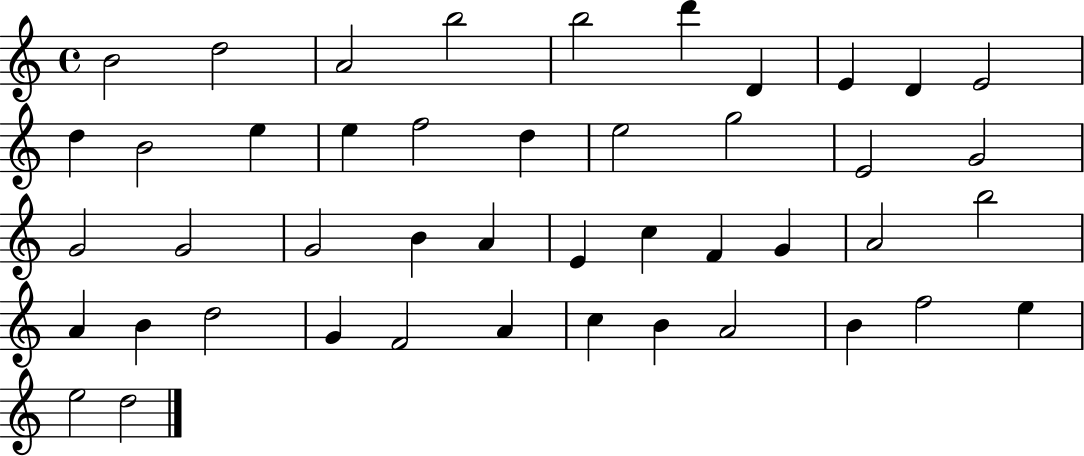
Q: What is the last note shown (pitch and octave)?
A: D5